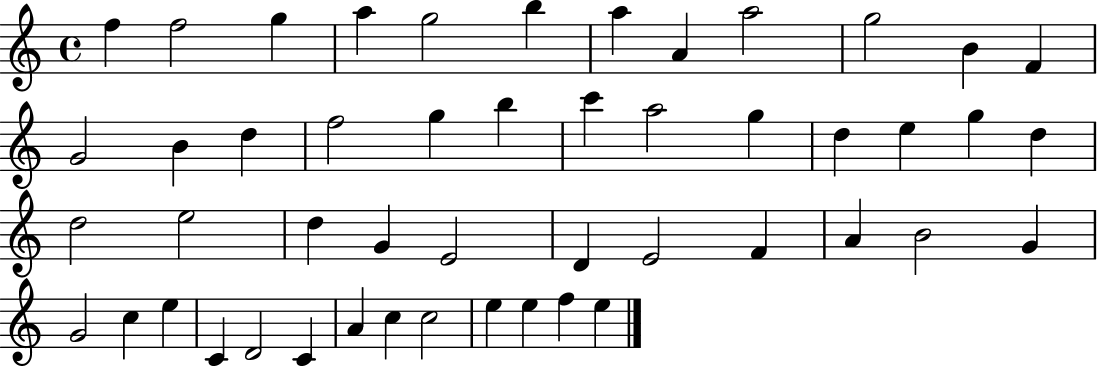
X:1
T:
M:C
L:1/8
K:C
f2 f4 g2 | a2 g4 b2 | a2 A2 a4 | g4 B2 F2 |
G4 B2 d2 | f4 g2 b2 | c'2 a4 g2 | d2 e2 g2 d2 |
d4 e4 | d2 G2 E4 | D2 E4 F2 | A2 B4 G2 |
G4 c2 e2 | C2 D4 C2 | A2 c2 c4 | e2 e2 f2 e2 |]